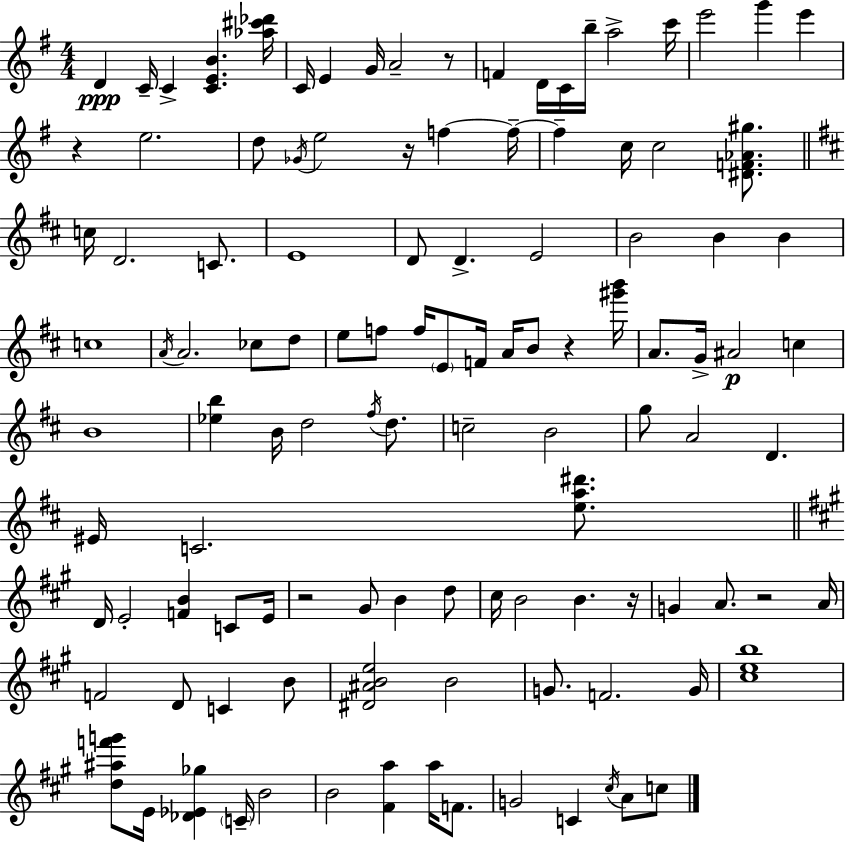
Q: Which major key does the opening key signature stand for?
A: G major